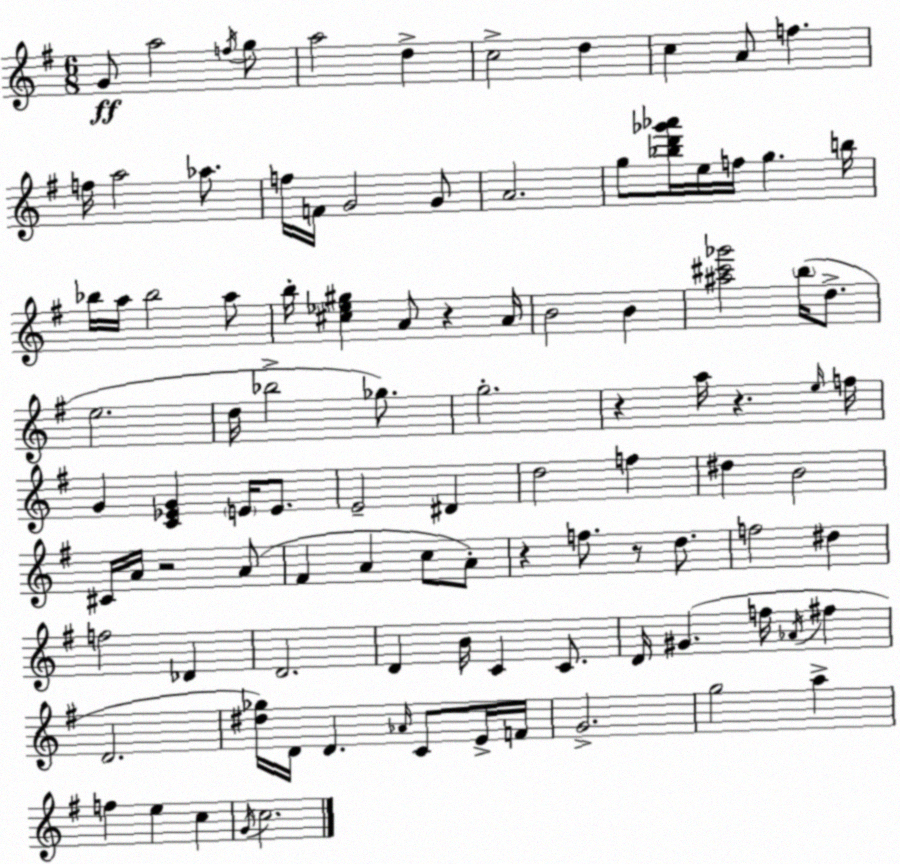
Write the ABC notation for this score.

X:1
T:
M:6/8
L:1/8
K:G
!ff!G a4 {/=f/2} g | a4 !accent!d2 | !accent!c4 d2 | c2 A =f3 |
=f/2 a4 _a3/2 | =f/2 =F/2 G4 G | A6 | g [_bd'_g'_a']/2 e/2 =f/2 =g3 =b/2 |
_b/2 a/2 _b4 a | .b/2 [^c_e^g]2 A z2 A/2 | B4 B2 | [^a^c'_g']4 (b/2 !accent!d3/2 |
e6 | d/2 !accent!_b4 _g3/2) | .g6 | z2 a/2 z3 {e/2} =f/2 |
G2 [C_EG]2 =E/2 =E3/2 | !tenuto!E4 ^D2 | d4 =f2 | ^d2 B4 |
^C/2 A/2 z4 (A | F2 A2 c .A) | z2 =f3/2 z d3/2 | =f4 ^d2 |
=f4 _D2 | D6 | D2 B/2 C2 C3/2 | D/2 (^G3 =f/2 {/_A/2} ^f2 |
D6 | [^d_g]/2) =D/2 =D3 {_A/2} C !accent!E/2 =F/2 | !accent!G6 | g4 !accent!a2 |
=f2 e2 c2 | {/G/2} c6 |]